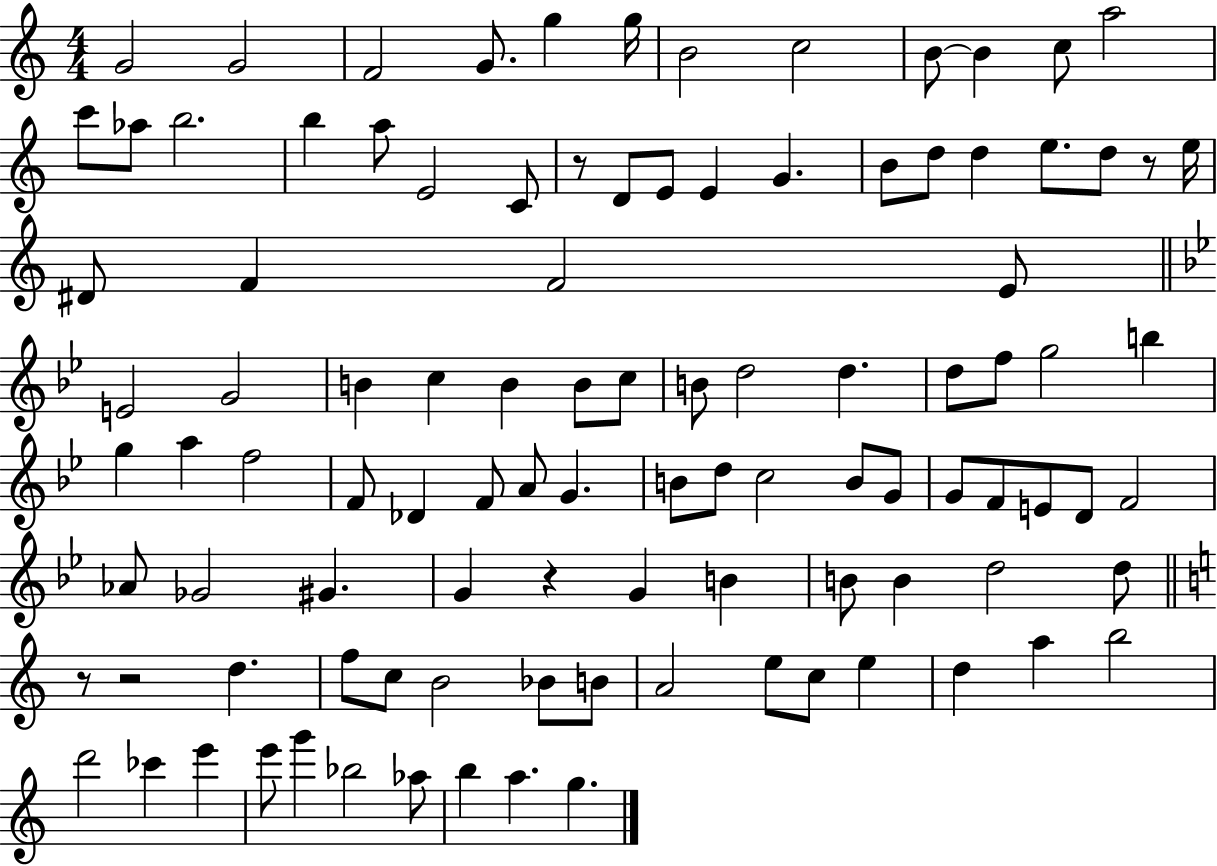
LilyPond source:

{
  \clef treble
  \numericTimeSignature
  \time 4/4
  \key c \major
  g'2 g'2 | f'2 g'8. g''4 g''16 | b'2 c''2 | b'8~ b'4 c''8 a''2 | \break c'''8 aes''8 b''2. | b''4 a''8 e'2 c'8 | r8 d'8 e'8 e'4 g'4. | b'8 d''8 d''4 e''8. d''8 r8 e''16 | \break dis'8 f'4 f'2 e'8 | \bar "||" \break \key g \minor e'2 g'2 | b'4 c''4 b'4 b'8 c''8 | b'8 d''2 d''4. | d''8 f''8 g''2 b''4 | \break g''4 a''4 f''2 | f'8 des'4 f'8 a'8 g'4. | b'8 d''8 c''2 b'8 g'8 | g'8 f'8 e'8 d'8 f'2 | \break aes'8 ges'2 gis'4. | g'4 r4 g'4 b'4 | b'8 b'4 d''2 d''8 | \bar "||" \break \key a \minor r8 r2 d''4. | f''8 c''8 b'2 bes'8 b'8 | a'2 e''8 c''8 e''4 | d''4 a''4 b''2 | \break d'''2 ces'''4 e'''4 | e'''8 g'''4 bes''2 aes''8 | b''4 a''4. g''4. | \bar "|."
}